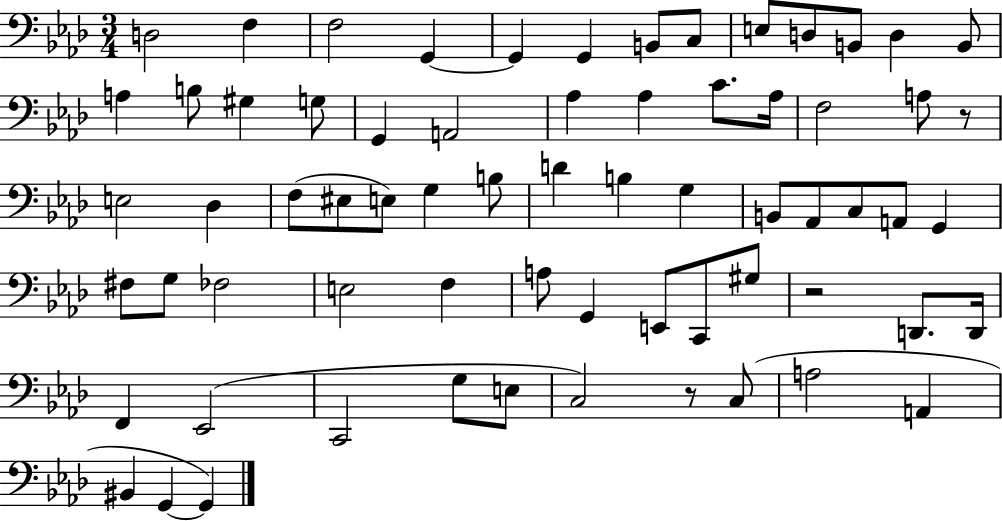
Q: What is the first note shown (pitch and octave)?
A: D3